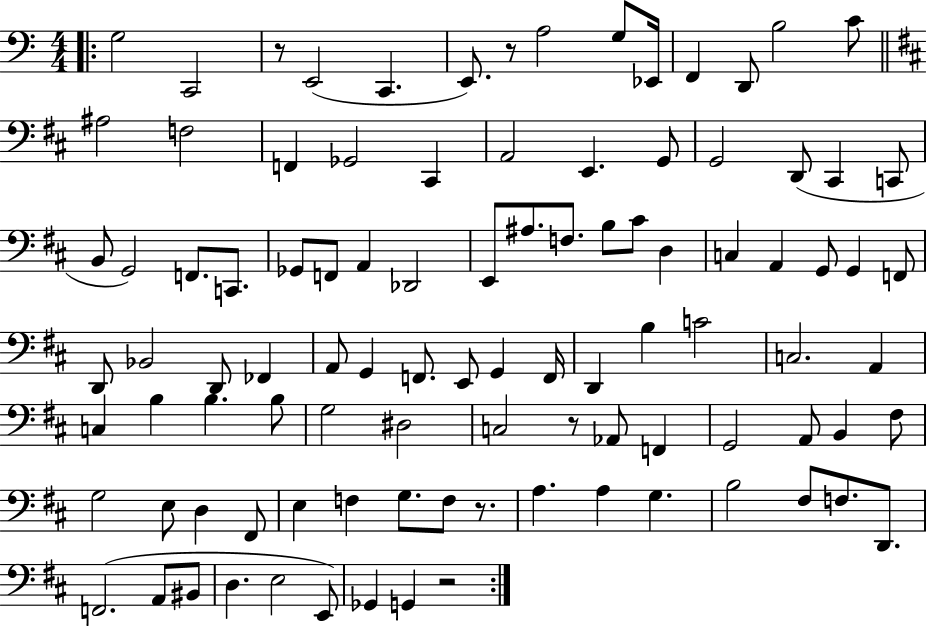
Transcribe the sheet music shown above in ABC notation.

X:1
T:
M:4/4
L:1/8
K:C clef=bass
|: G,4 C,,4 | z (E,,4 C,,3 | E,,3/2) z A,4 G, _E,,/2 | F,,2 D,, B,4 C ||
K:Bm clef=bass
^A,4 =F,4 | =F,,2 _G,,4 C,,2 | A,,4 E,,3 G,, | G,,4 (D,, C,,2 =C,, |
B,, G,,4) =F,,3/2 =C,,3/2 | _G,, =F,, A,,2 _D,,4 | E,, ^A,3/2 =F,3/2 B, C D,2 | =C,2 A,,2 G,, G,,2 =F,, |
D,, _B,,4 D,, _F,,2 | A,, G,,2 =F,,3/2 E,, G,,2 =F,,/2 | D,,2 B,2 =C4 | =C,6 A,,2 |
=C,2 B,2 B,3 B, | G,4 ^D,4 | =C,4 z _A,, =F,,2 | G,,4 A,, B,,2 F, |
G,4 E, D,2 F,, | E,2 =F,2 G,3/2 =F, z3/2 | A,3 A,2 G,3 | B,4 F, =F,3/2 D,,3/2 |
(=F,,6 A,, ^B,, | D,3 E,4 E,,) | _G,,2 =G,,2 z4 :|